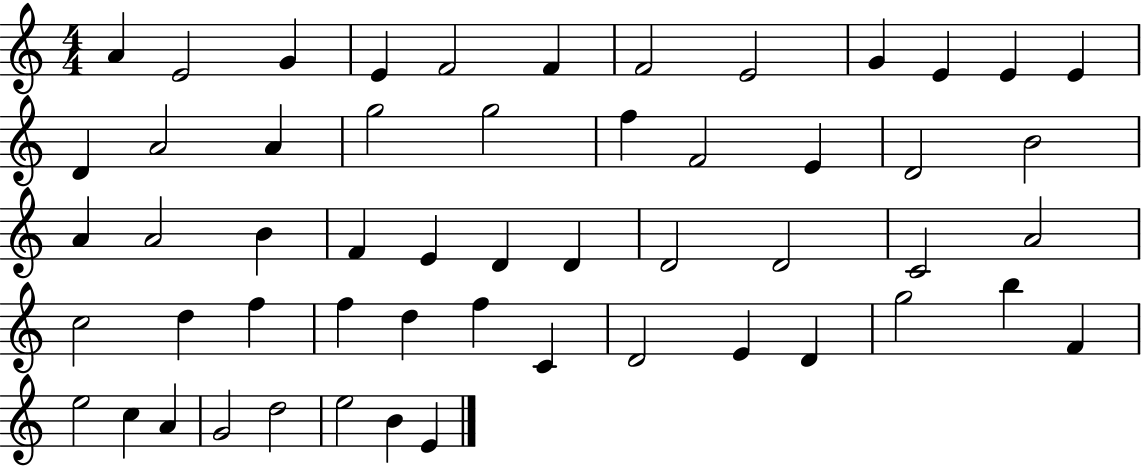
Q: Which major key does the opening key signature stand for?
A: C major